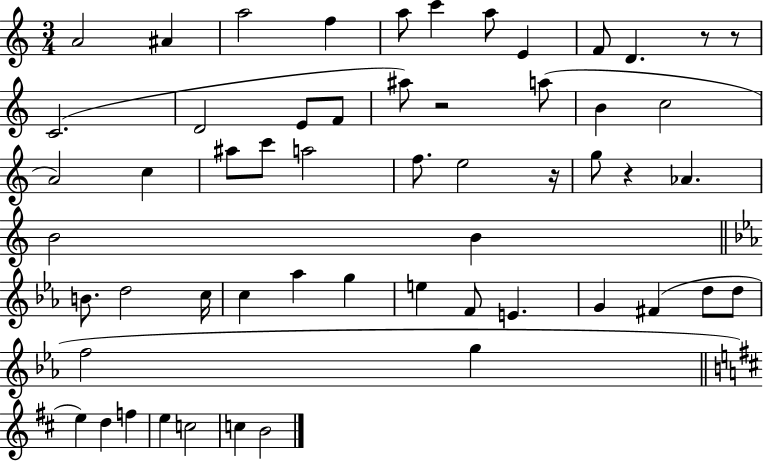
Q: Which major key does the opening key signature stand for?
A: C major